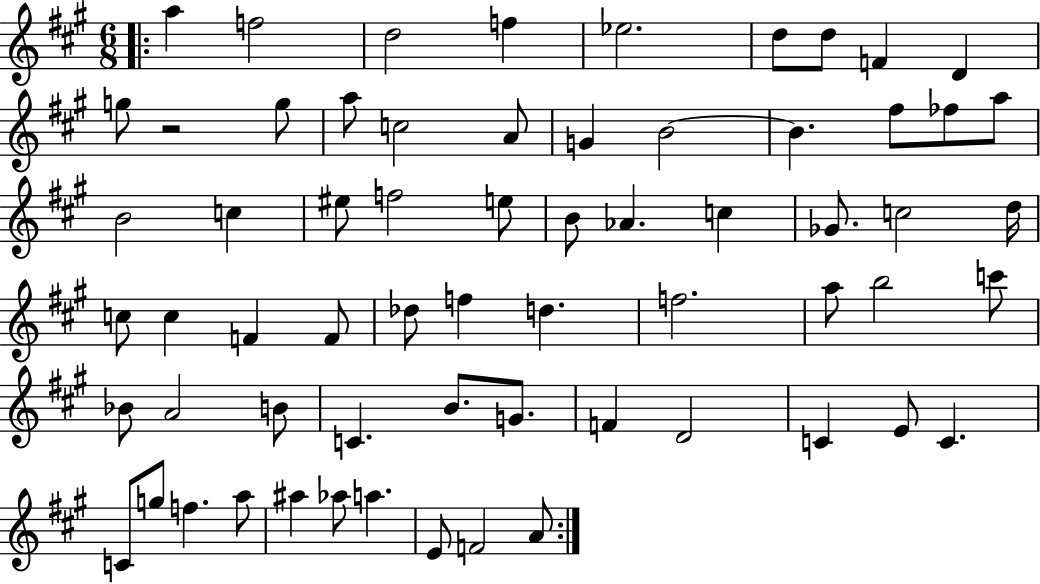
A5/q F5/h D5/h F5/q Eb5/h. D5/e D5/e F4/q D4/q G5/e R/h G5/e A5/e C5/h A4/e G4/q B4/h B4/q. F#5/e Fb5/e A5/e B4/h C5/q E#5/e F5/h E5/e B4/e Ab4/q. C5/q Gb4/e. C5/h D5/s C5/e C5/q F4/q F4/e Db5/e F5/q D5/q. F5/h. A5/e B5/h C6/e Bb4/e A4/h B4/e C4/q. B4/e. G4/e. F4/q D4/h C4/q E4/e C4/q. C4/e G5/e F5/q. A5/e A#5/q Ab5/e A5/q. E4/e F4/h A4/e